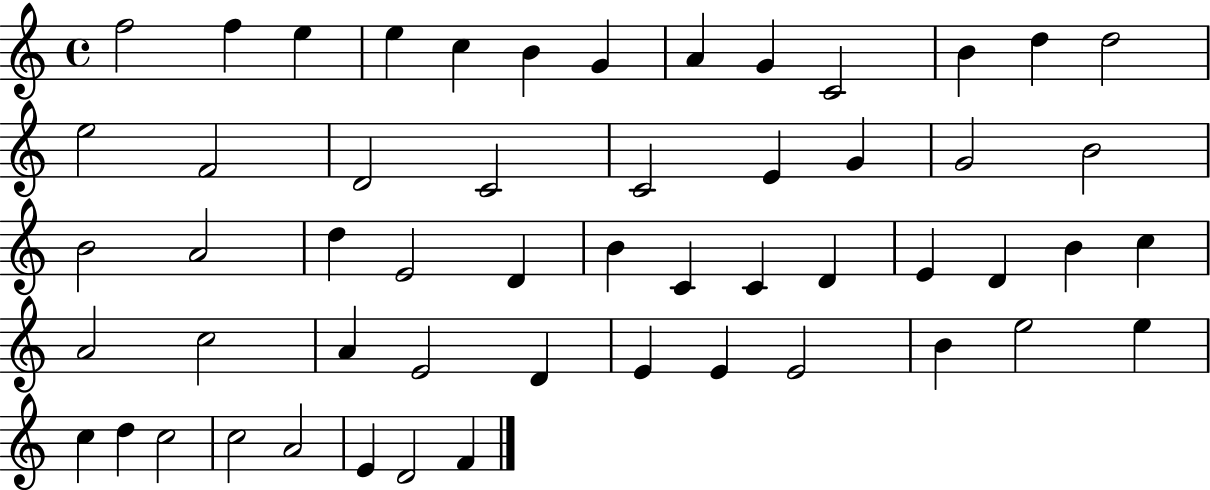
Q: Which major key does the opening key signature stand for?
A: C major